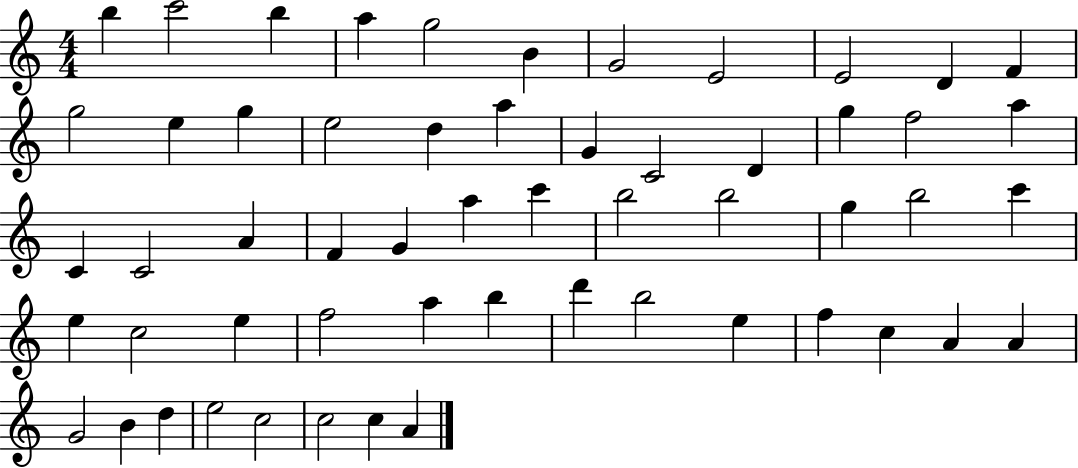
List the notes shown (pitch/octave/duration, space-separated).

B5/q C6/h B5/q A5/q G5/h B4/q G4/h E4/h E4/h D4/q F4/q G5/h E5/q G5/q E5/h D5/q A5/q G4/q C4/h D4/q G5/q F5/h A5/q C4/q C4/h A4/q F4/q G4/q A5/q C6/q B5/h B5/h G5/q B5/h C6/q E5/q C5/h E5/q F5/h A5/q B5/q D6/q B5/h E5/q F5/q C5/q A4/q A4/q G4/h B4/q D5/q E5/h C5/h C5/h C5/q A4/q